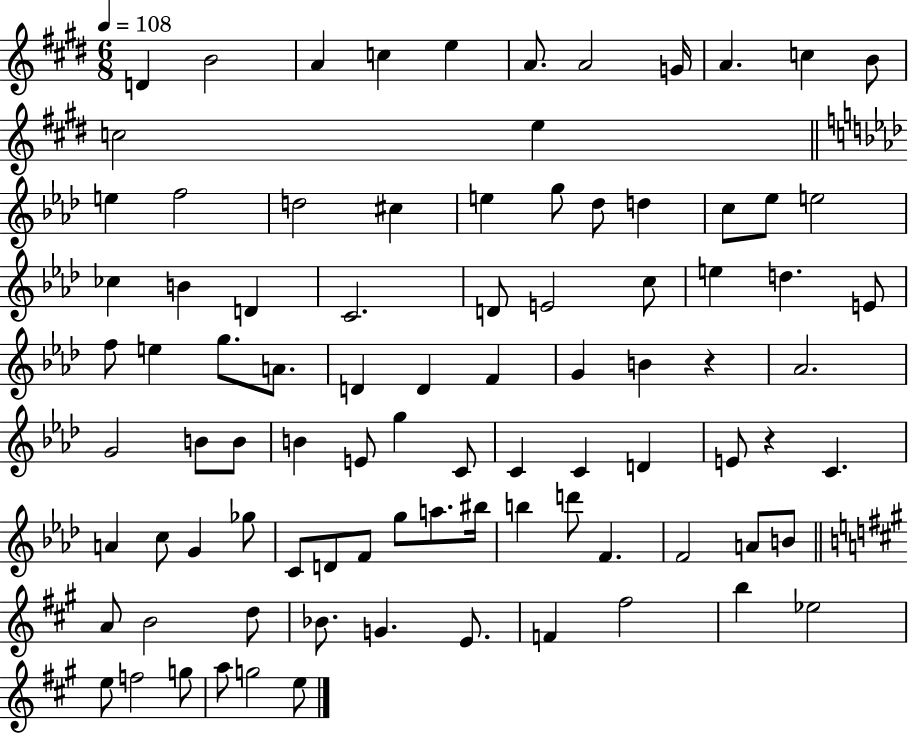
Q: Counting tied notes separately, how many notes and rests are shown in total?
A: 90